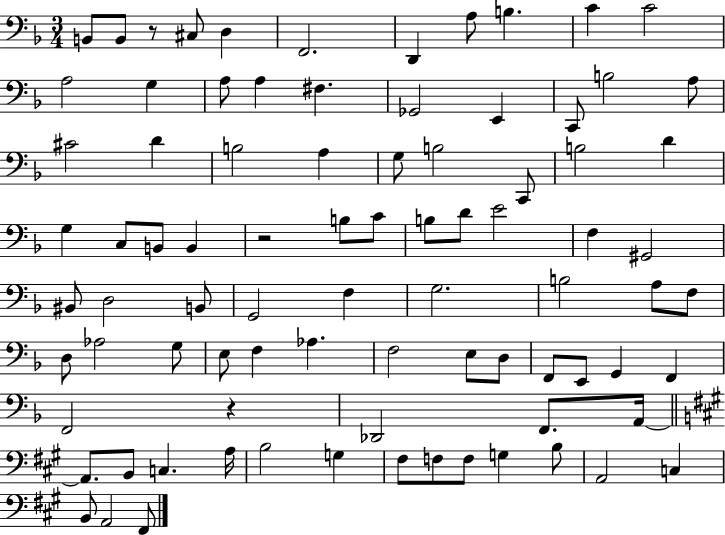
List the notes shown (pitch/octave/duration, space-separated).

B2/e B2/e R/e C#3/e D3/q F2/h. D2/q A3/e B3/q. C4/q C4/h A3/h G3/q A3/e A3/q F#3/q. Gb2/h E2/q C2/e B3/h A3/e C#4/h D4/q B3/h A3/q G3/e B3/h C2/e B3/h D4/q G3/q C3/e B2/e B2/q R/h B3/e C4/e B3/e D4/e E4/h F3/q G#2/h B#2/e D3/h B2/e G2/h F3/q G3/h. B3/h A3/e F3/e D3/e Ab3/h G3/e E3/e F3/q Ab3/q. F3/h E3/e D3/e F2/e E2/e G2/q F2/q F2/h R/q Db2/h F2/e. A2/s A2/e. B2/e C3/q. A3/s B3/h G3/q F#3/e F3/e F3/e G3/q B3/e A2/h C3/q B2/e A2/h F#2/e